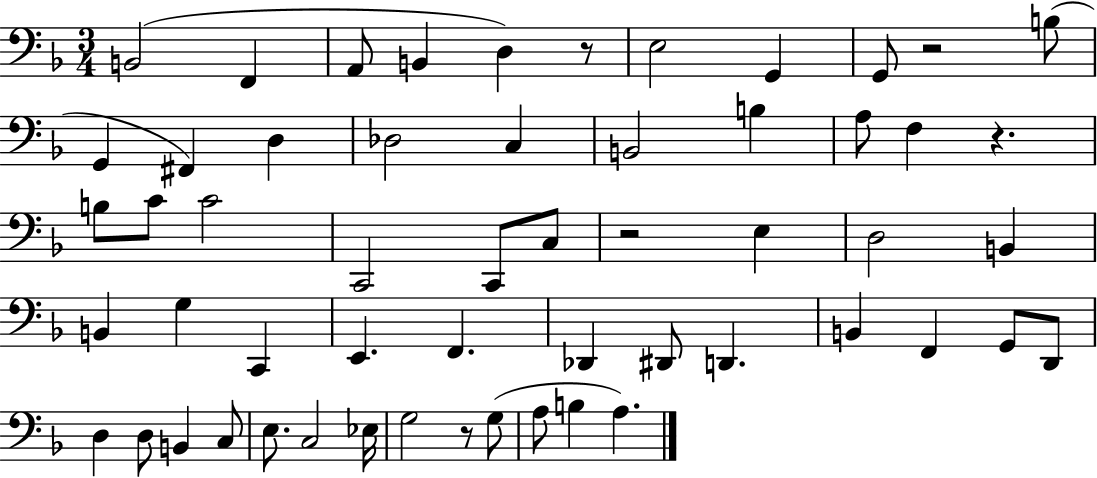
{
  \clef bass
  \numericTimeSignature
  \time 3/4
  \key f \major
  b,2( f,4 | a,8 b,4 d4) r8 | e2 g,4 | g,8 r2 b8( | \break g,4 fis,4) d4 | des2 c4 | b,2 b4 | a8 f4 r4. | \break b8 c'8 c'2 | c,2 c,8 c8 | r2 e4 | d2 b,4 | \break b,4 g4 c,4 | e,4. f,4. | des,4 dis,8 d,4. | b,4 f,4 g,8 d,8 | \break d4 d8 b,4 c8 | e8. c2 ees16 | g2 r8 g8( | a8 b4 a4.) | \break \bar "|."
}